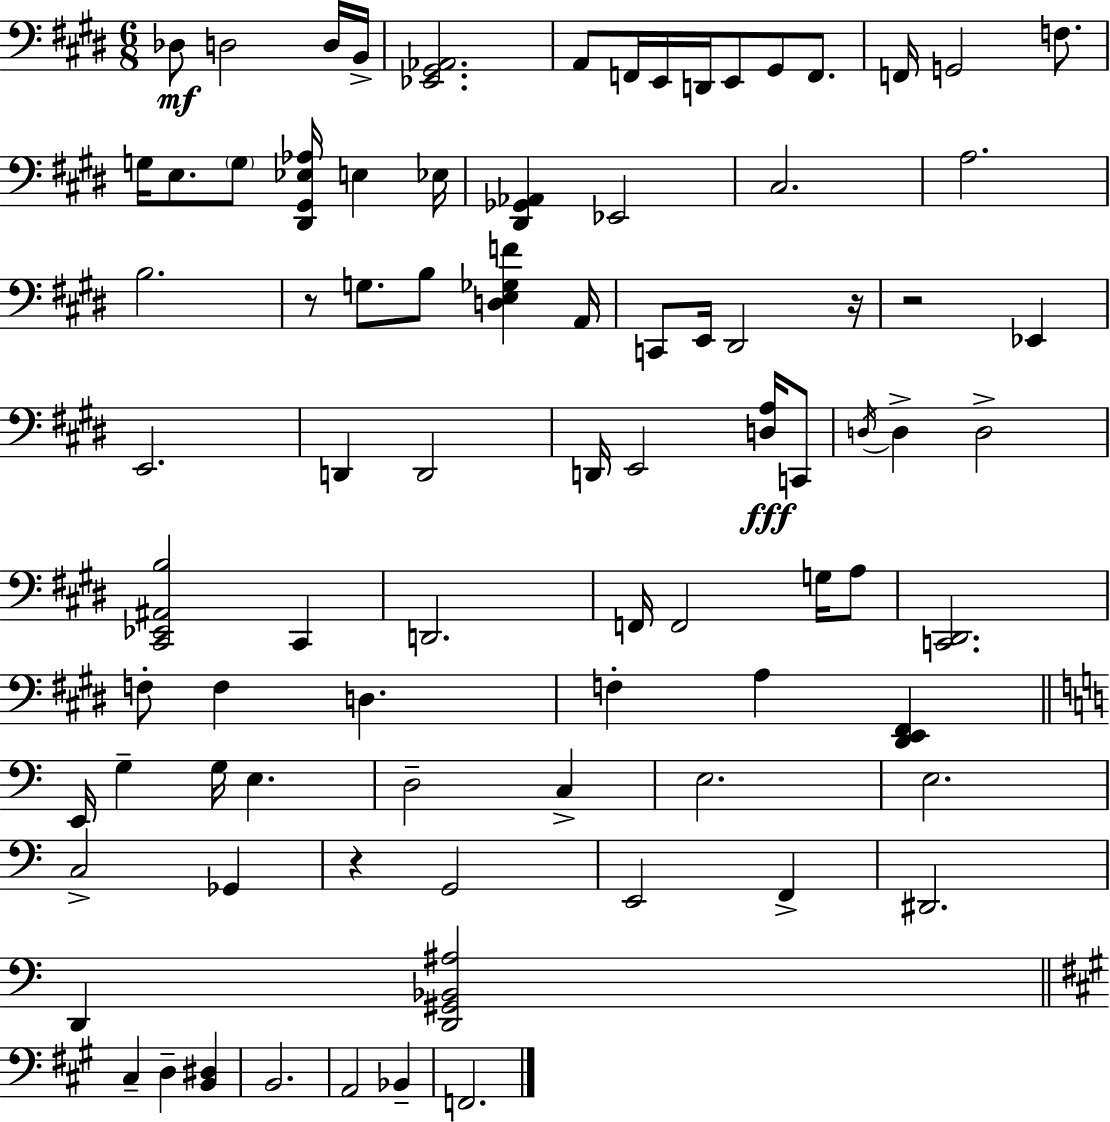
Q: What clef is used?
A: bass